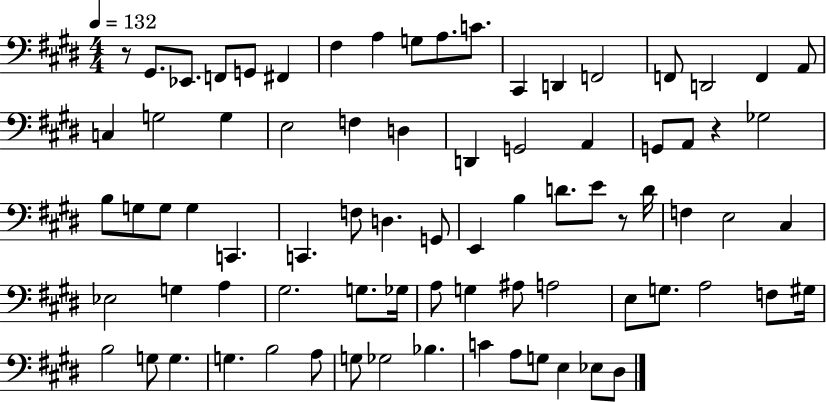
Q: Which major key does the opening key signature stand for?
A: E major